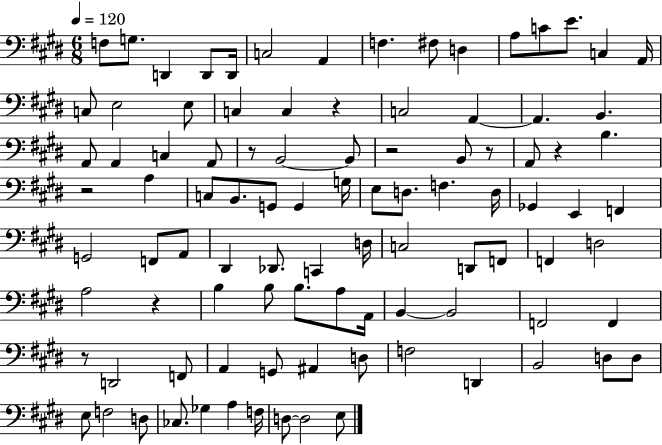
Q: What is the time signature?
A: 6/8